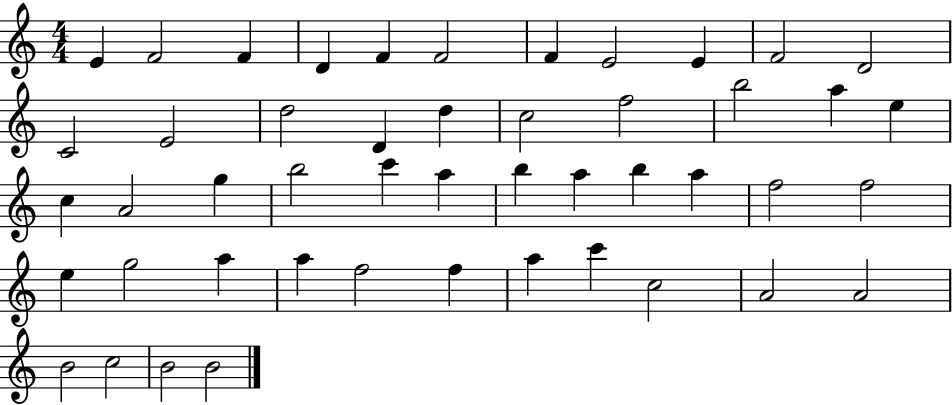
X:1
T:
M:4/4
L:1/8
K:C
E2 F4 F2 | D2 F2 F4 | F2 E4 E2 | F4 D4 |
C4 E4 | d4 D2 d2 | c4 f4 | b4 a2 e2 |
c2 A4 g2 | b4 c'2 a2 | b2 a2 b2 a2 | f4 f4 |
e2 g4 a2 | a2 f4 f2 | a2 c'2 c4 | A4 A4 |
B4 c4 | B4 B4 |]